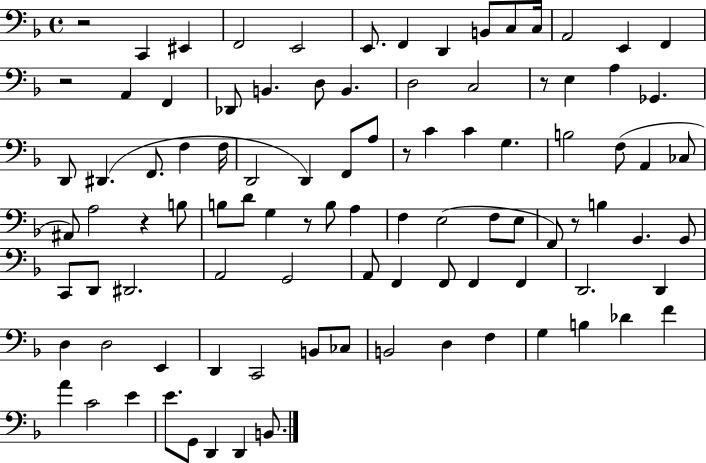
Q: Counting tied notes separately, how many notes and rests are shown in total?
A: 97